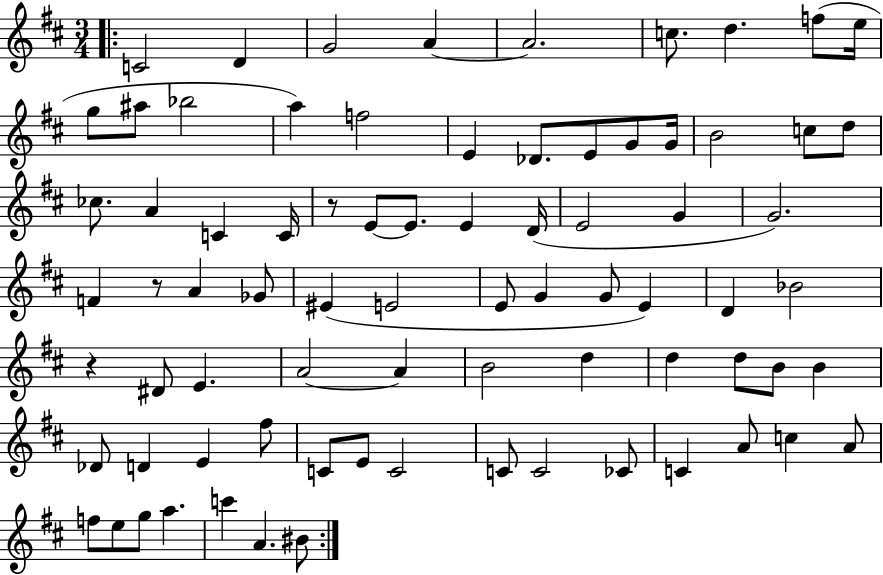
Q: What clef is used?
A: treble